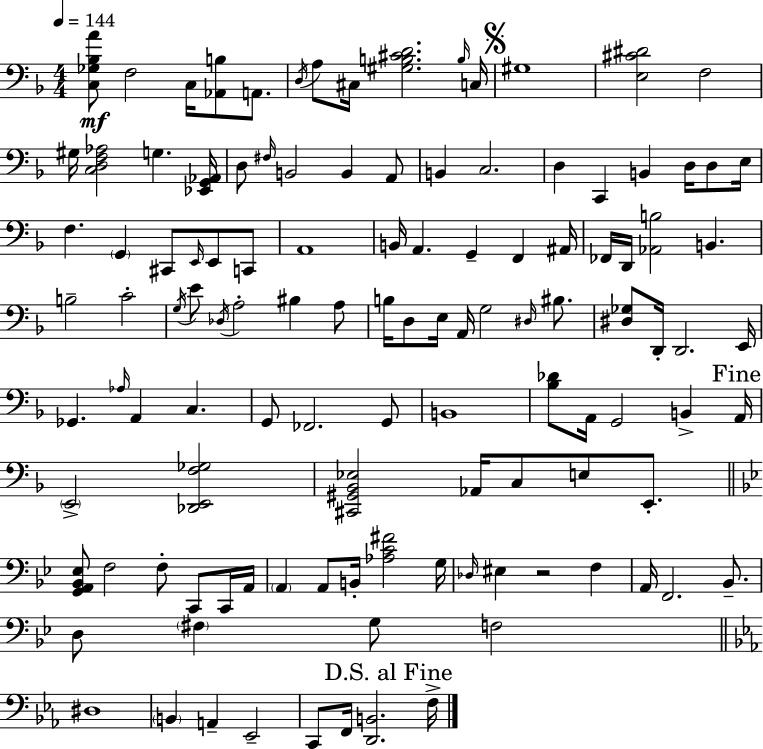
[C3,Gb3,Bb3,A4]/e F3/h C3/s [Ab2,B3]/e A2/e. {D3/s} A3/e C#3/s [G#3,B3,C#4,D4]/h. {B3/s} C3/s G#3/w [E3,C#4,D#4]/h F3/h G#3/s [C3,D3,F3,Ab3]/h G3/q. [Eb2,G2,Ab2]/s D3/e {F#3/s} B2/h B2/q A2/e B2/q C3/h. D3/q C2/q B2/q D3/s D3/e E3/s F3/q. G2/q C#2/e {E2/s} E2/e C2/e A2/w B2/s A2/q. G2/q F2/q A#2/s Fb2/s D2/s [Ab2,B3]/h B2/q. B3/h C4/h {G3/s} E4/e {Db3/s} A3/h B#3/q A3/e B3/s D3/e E3/s A2/s G3/h {D#3/s} B#3/e. [D#3,Gb3]/e D2/s D2/h. E2/s Gb2/q. {Ab3/s} A2/q C3/q. G2/e Fb2/h. G2/e B2/w [Bb3,Db4]/e A2/s G2/h B2/q A2/s E2/h [Db2,E2,F3,Gb3]/h [C#2,G#2,Bb2,Eb3]/h Ab2/s C3/e E3/e E2/e. [G2,A2,Bb2,Eb3]/e F3/h F3/e C2/e C2/s A2/s A2/q A2/e B2/s [Ab3,C4,F#4]/h G3/s {Db3/s} E#3/q R/h F3/q A2/s F2/h. Bb2/e. D3/e F#3/q G3/e F3/h D#3/w B2/q A2/q Eb2/h C2/e F2/s [D2,B2]/h. F3/s